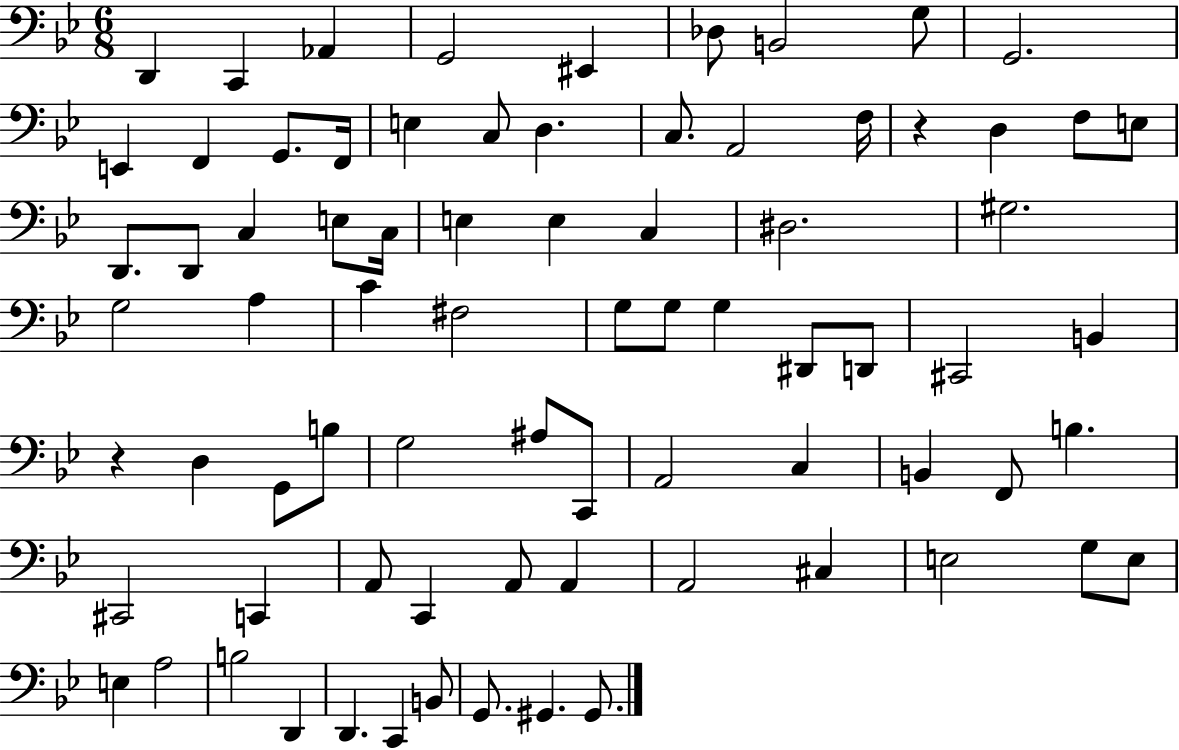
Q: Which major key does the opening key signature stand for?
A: Bb major